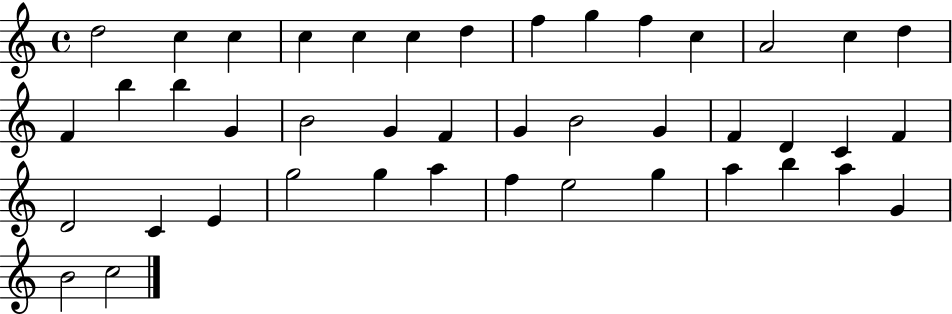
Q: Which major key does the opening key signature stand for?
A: C major